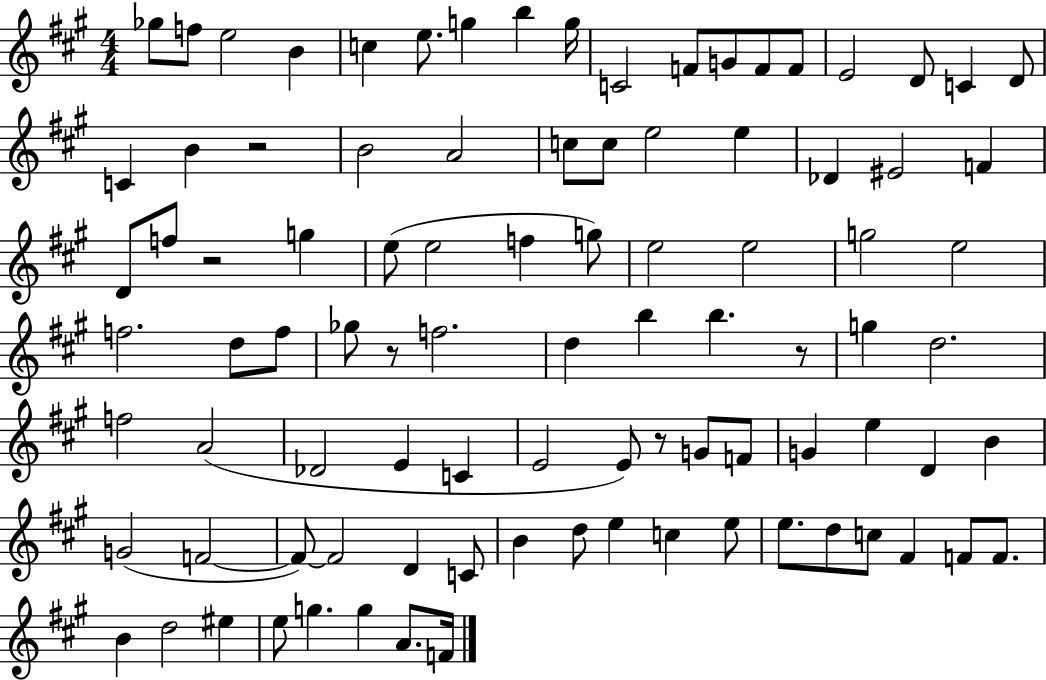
X:1
T:
M:4/4
L:1/8
K:A
_g =f e4 B2 | =c2 e3/2 =g2 b2 =g/2 | =C4 =F =G =F =F | E4 D =C2 D |
=C2 B2 z4 | B4 A4 | =c =c e4 e2 | _D2 ^E4 =F2 |
D =f z4 =g2 | (e e4 =f2 =g) | e4 e4 | =g4 e4 |
=f6 d =f | _g z =f6 | d2 b2 b3 z | =g2 d6 |
=f4 (A4 | _D4 E2 =C2 | E4 E) z =G =F | =G2 e2 D2 B2 |
(=G4 =F4- | =F-) =F4 D2 =C | B2 d e2 =c2 e | e3/2 d =c F2 =F =F3/2 |
B2 d4 ^e2 | e =g3 =g2 A3/2 =F/2 |]